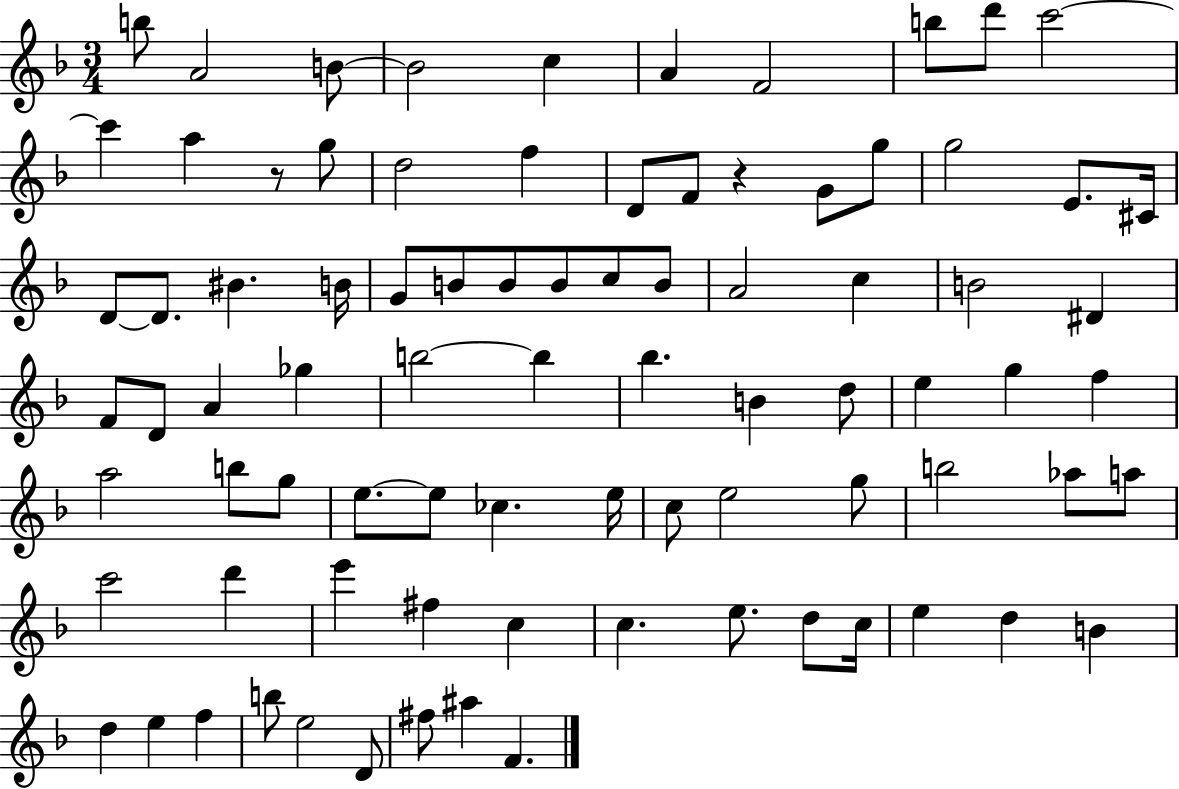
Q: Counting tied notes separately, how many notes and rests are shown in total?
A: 84